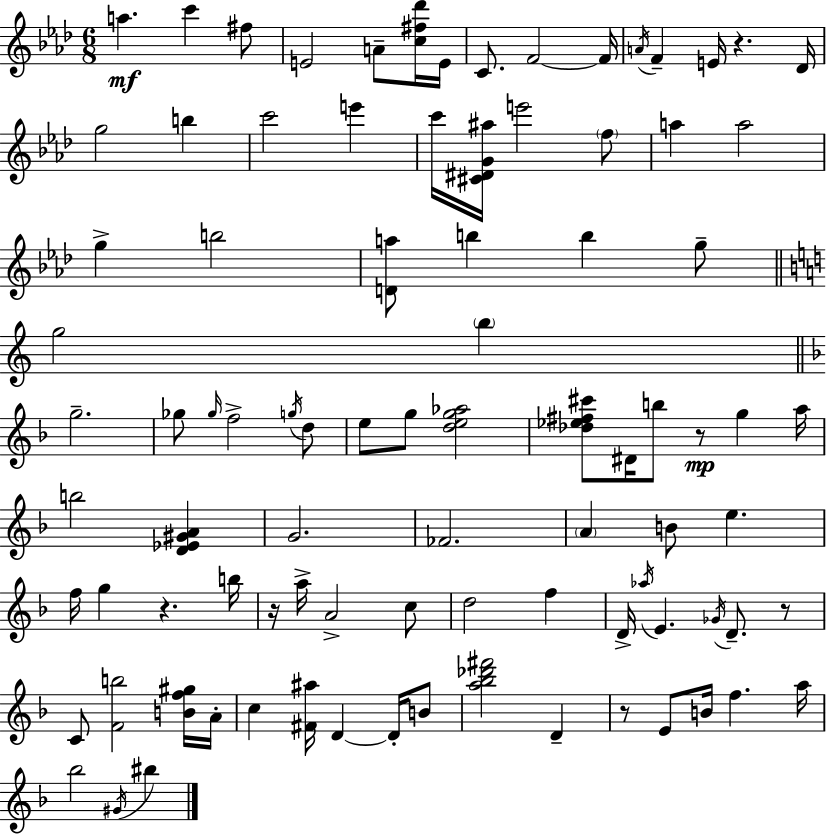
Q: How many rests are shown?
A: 6